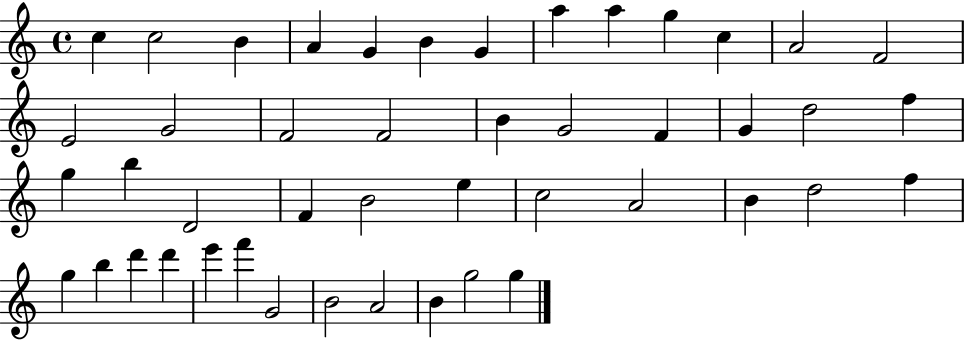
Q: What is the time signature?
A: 4/4